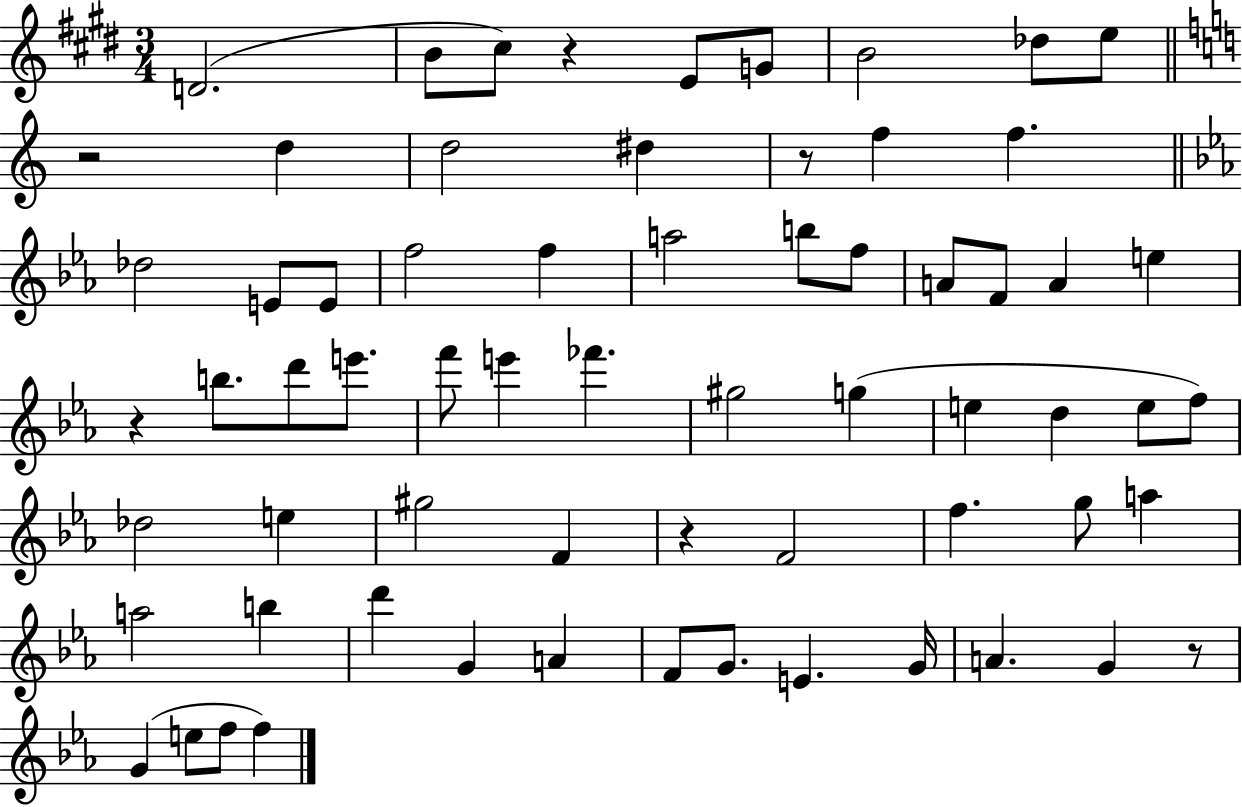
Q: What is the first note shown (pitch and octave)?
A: D4